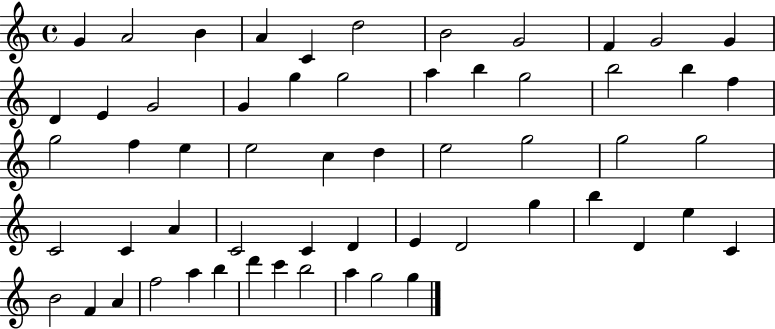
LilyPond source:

{
  \clef treble
  \time 4/4
  \defaultTimeSignature
  \key c \major
  g'4 a'2 b'4 | a'4 c'4 d''2 | b'2 g'2 | f'4 g'2 g'4 | \break d'4 e'4 g'2 | g'4 g''4 g''2 | a''4 b''4 g''2 | b''2 b''4 f''4 | \break g''2 f''4 e''4 | e''2 c''4 d''4 | e''2 g''2 | g''2 g''2 | \break c'2 c'4 a'4 | c'2 c'4 d'4 | e'4 d'2 g''4 | b''4 d'4 e''4 c'4 | \break b'2 f'4 a'4 | f''2 a''4 b''4 | d'''4 c'''4 b''2 | a''4 g''2 g''4 | \break \bar "|."
}